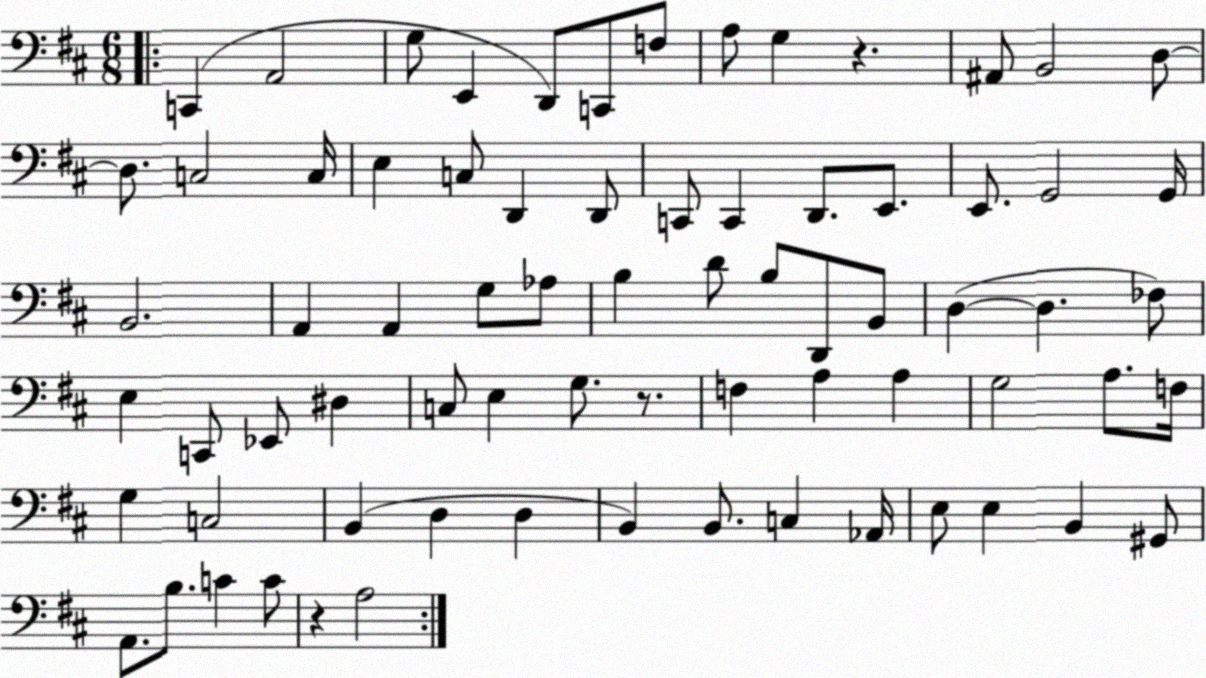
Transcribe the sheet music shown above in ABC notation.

X:1
T:
M:6/8
L:1/8
K:D clef=bass
|: (=C,,2 A,,4 | G, E,,2 D,,) =C,, =F, | A, G,2 z3 | ^A,, B,,4 D,- |
D,3/2 =C,4 =C,/2 | E,2 =C, D,,2 D,, | =C,, =C,,2 D,,3/2 E,,3/2 | E,,3/2 G,,4 G,,/2 |
B,,6 | A,,2 A,,2 G, _A, | B,2 D B, D,, B,, | (D,2- D,3 _F,) |
E,2 =C,, _E,, ^D,2 | =C, E,2 G,3/2 z3/2 | =F,2 A,2 A,2 | G,4 A,3/2 =F,/2 |
G,2 =C,4 | (B,,2 D,2 D,2 | B,,2) B,,3/2 =C,2 _A,,/2 | E, E,2 B,,2 ^G,, |
A,,3/2 B,3/2 =C2 =C | z2 A,4 :|